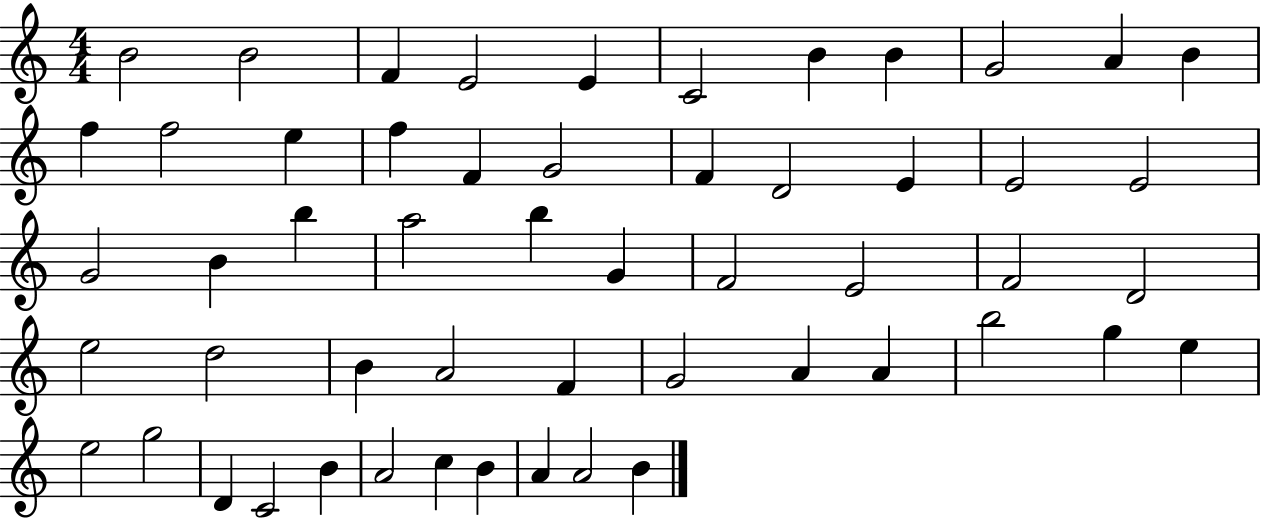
X:1
T:
M:4/4
L:1/8
K:C
B4 B4 | F2 E4 E2 | C4 B2 B2 | G4 A2 B2 |
f2 f4 e2 | f2 F2 G4 | F2 D4 E2 | E4 E4 |
G4 B2 b2 | a4 b2 G2 | F4 E4 | F4 D4 |
e4 d4 | B2 A4 F2 | G4 A2 A2 | b4 g2 e2 |
e4 g4 | D2 C4 B2 | A4 c2 B2 | A2 A4 B2 |]